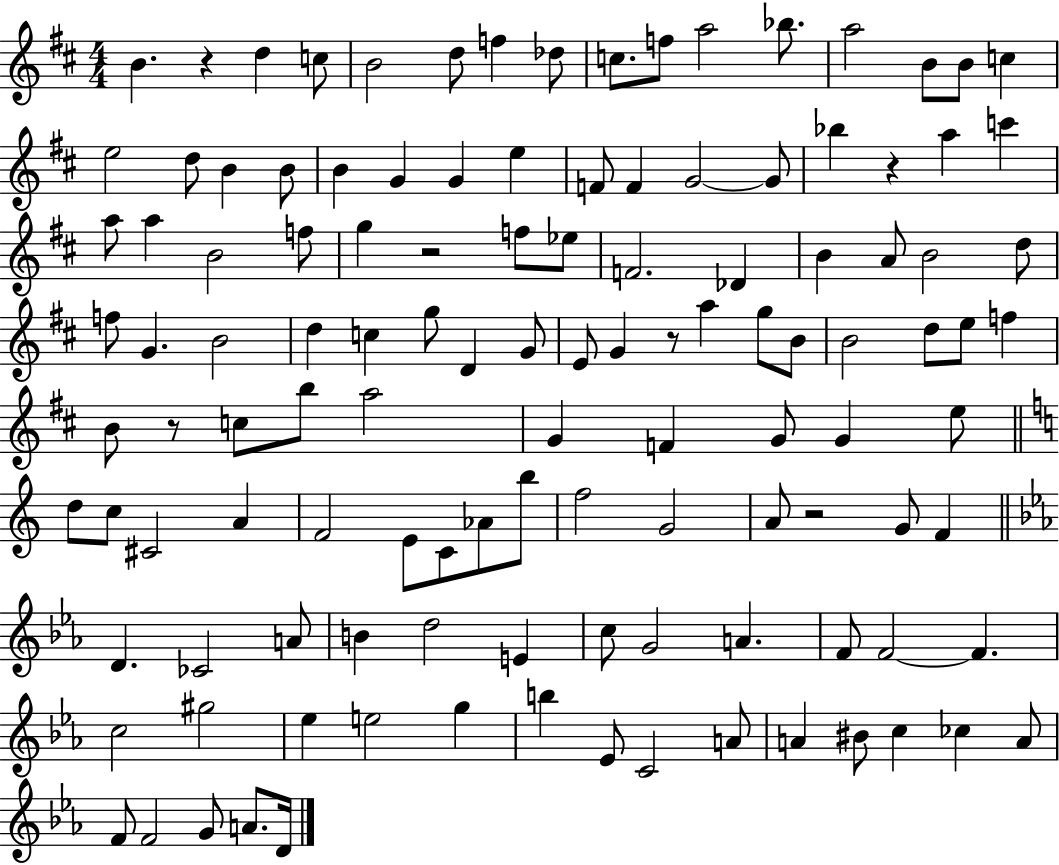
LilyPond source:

{
  \clef treble
  \numericTimeSignature
  \time 4/4
  \key d \major
  b'4. r4 d''4 c''8 | b'2 d''8 f''4 des''8 | c''8. f''8 a''2 bes''8. | a''2 b'8 b'8 c''4 | \break e''2 d''8 b'4 b'8 | b'4 g'4 g'4 e''4 | f'8 f'4 g'2~ g'8 | bes''4 r4 a''4 c'''4 | \break a''8 a''4 b'2 f''8 | g''4 r2 f''8 ees''8 | f'2. des'4 | b'4 a'8 b'2 d''8 | \break f''8 g'4. b'2 | d''4 c''4 g''8 d'4 g'8 | e'8 g'4 r8 a''4 g''8 b'8 | b'2 d''8 e''8 f''4 | \break b'8 r8 c''8 b''8 a''2 | g'4 f'4 g'8 g'4 e''8 | \bar "||" \break \key a \minor d''8 c''8 cis'2 a'4 | f'2 e'8 c'8 aes'8 b''8 | f''2 g'2 | a'8 r2 g'8 f'4 | \break \bar "||" \break \key ees \major d'4. ces'2 a'8 | b'4 d''2 e'4 | c''8 g'2 a'4. | f'8 f'2~ f'4. | \break c''2 gis''2 | ees''4 e''2 g''4 | b''4 ees'8 c'2 a'8 | a'4 bis'8 c''4 ces''4 a'8 | \break f'8 f'2 g'8 a'8. d'16 | \bar "|."
}